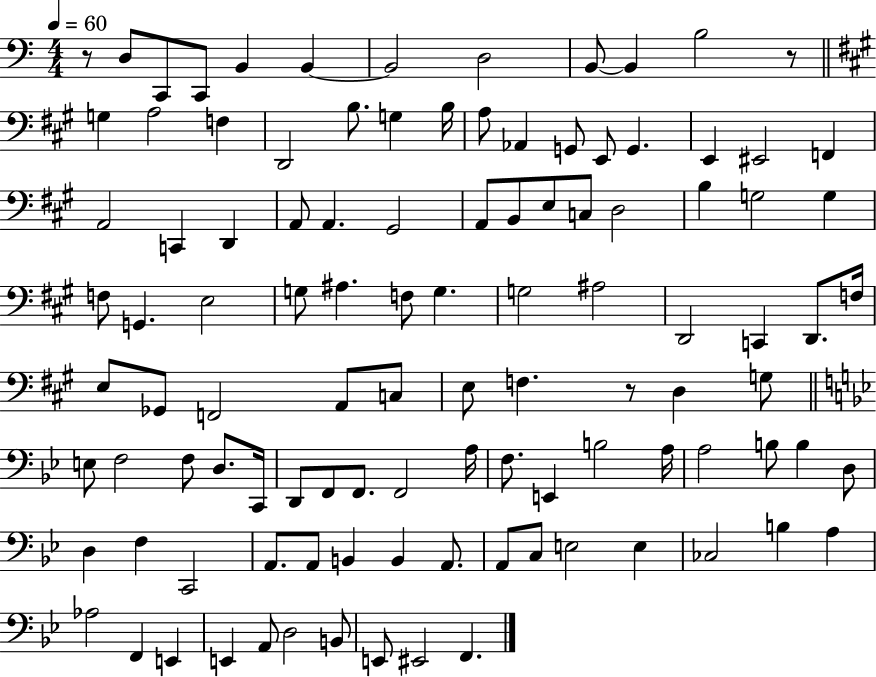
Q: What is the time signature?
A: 4/4